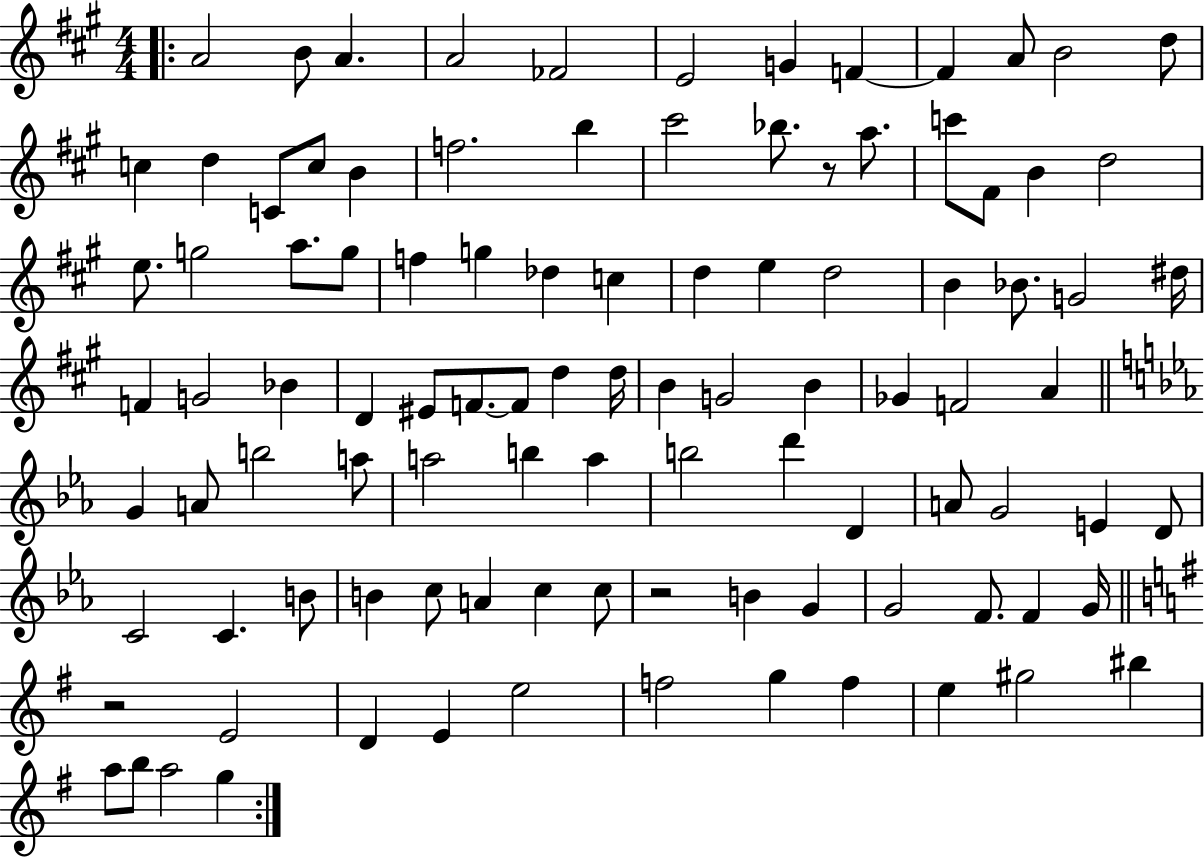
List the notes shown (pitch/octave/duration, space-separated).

A4/h B4/e A4/q. A4/h Fb4/h E4/h G4/q F4/q F4/q A4/e B4/h D5/e C5/q D5/q C4/e C5/e B4/q F5/h. B5/q C#6/h Bb5/e. R/e A5/e. C6/e F#4/e B4/q D5/h E5/e. G5/h A5/e. G5/e F5/q G5/q Db5/q C5/q D5/q E5/q D5/h B4/q Bb4/e. G4/h D#5/s F4/q G4/h Bb4/q D4/q E#4/e F4/e. F4/e D5/q D5/s B4/q G4/h B4/q Gb4/q F4/h A4/q G4/q A4/e B5/h A5/e A5/h B5/q A5/q B5/h D6/q D4/q A4/e G4/h E4/q D4/e C4/h C4/q. B4/e B4/q C5/e A4/q C5/q C5/e R/h B4/q G4/q G4/h F4/e. F4/q G4/s R/h E4/h D4/q E4/q E5/h F5/h G5/q F5/q E5/q G#5/h B#5/q A5/e B5/e A5/h G5/q